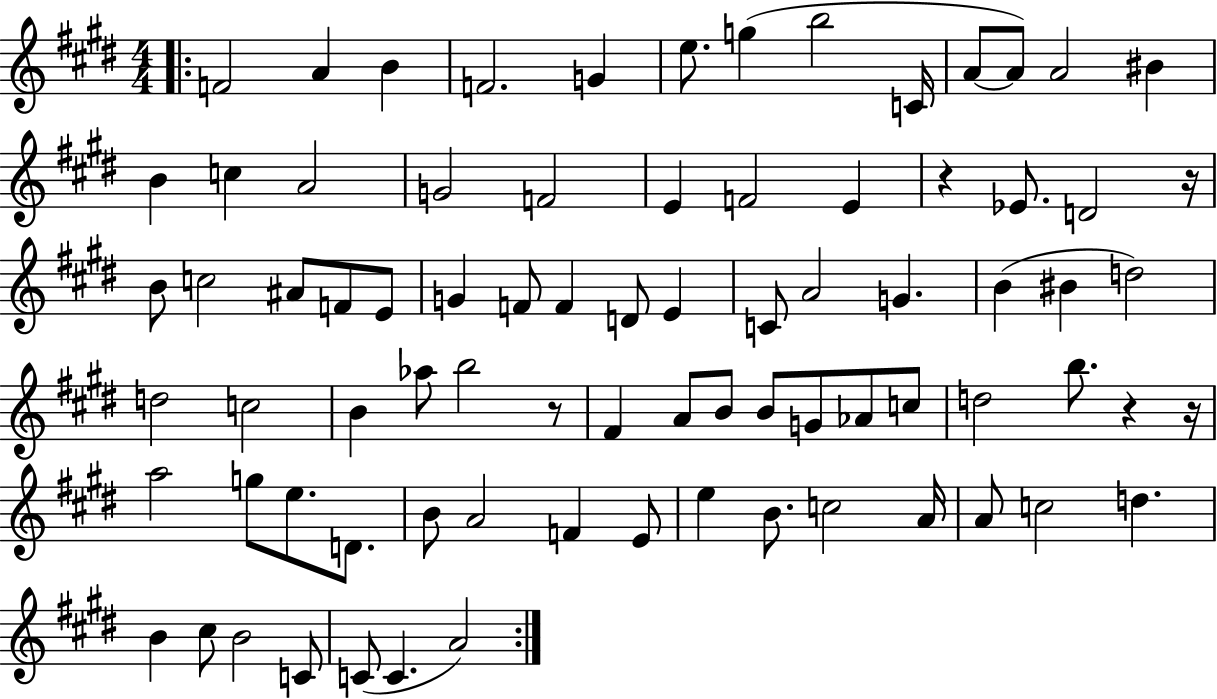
X:1
T:
M:4/4
L:1/8
K:E
|: =F4 A2 B2 | =F6 =G2 | e3/2 (=g2 b4 =C/2 | A- A) A4 ^B2 |
B2 =c2 A4 | =G4 =F4 | E2 =F4 E2 | z2 _E3/2 =D4 z/2 |
B =c4 ^A =F E | =G2 =F =F2 =D E2 | =C A4 =G3 | (B2 ^B2 =d4) |
=d4 =c4 | B2 _a b4 z | F2 A B B =G _A =c | =d4 b3/2 z2 z/2 |
a4 =g e3/2 =D3/2 | B A4 =F2 E | e2 B3/2 =c4 A/2 | A =c4 =d3 |
B2 c B4 =C | (=C =C3 A4) :|